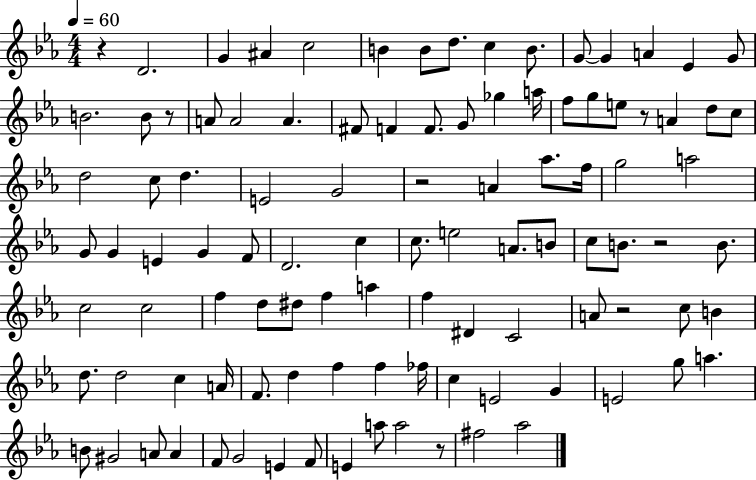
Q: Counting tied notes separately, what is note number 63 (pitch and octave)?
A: F5